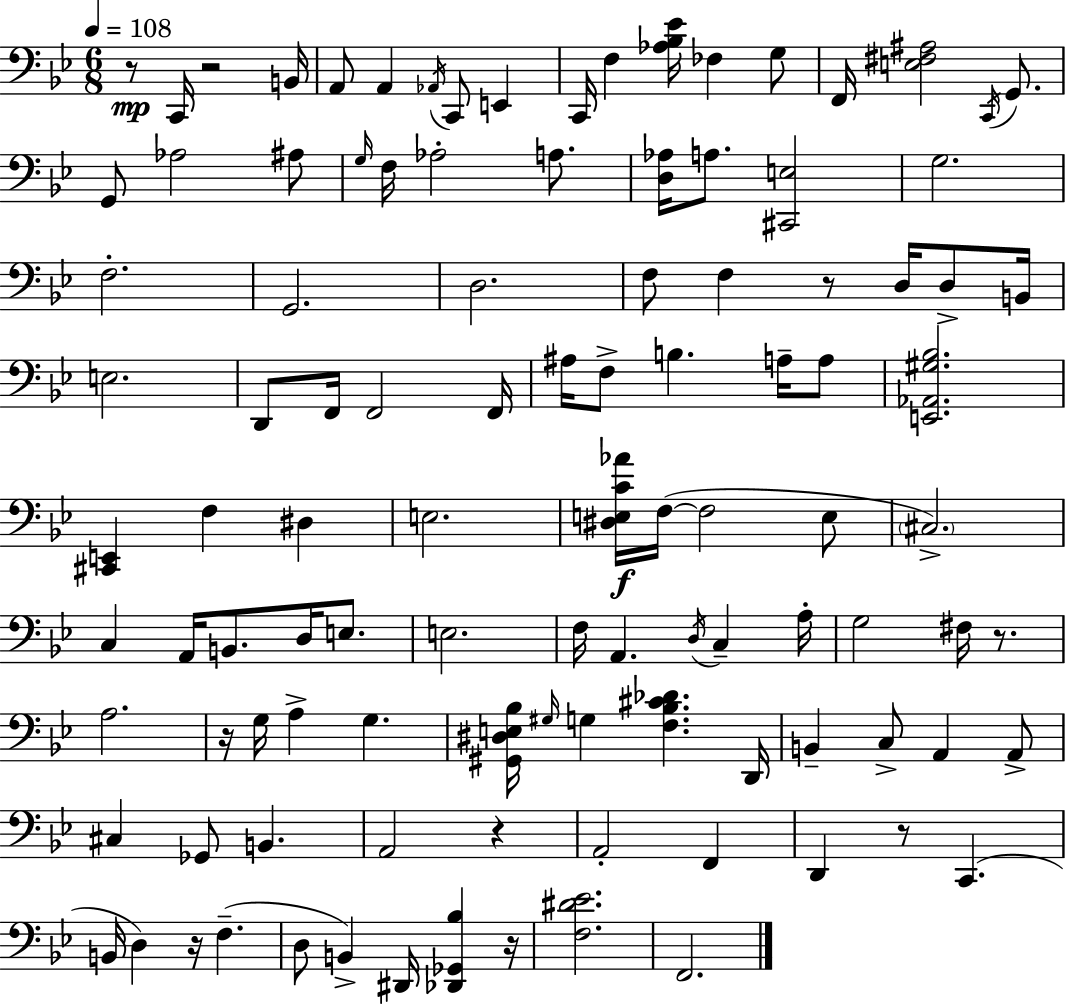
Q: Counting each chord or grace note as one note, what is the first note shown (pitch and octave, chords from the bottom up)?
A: C2